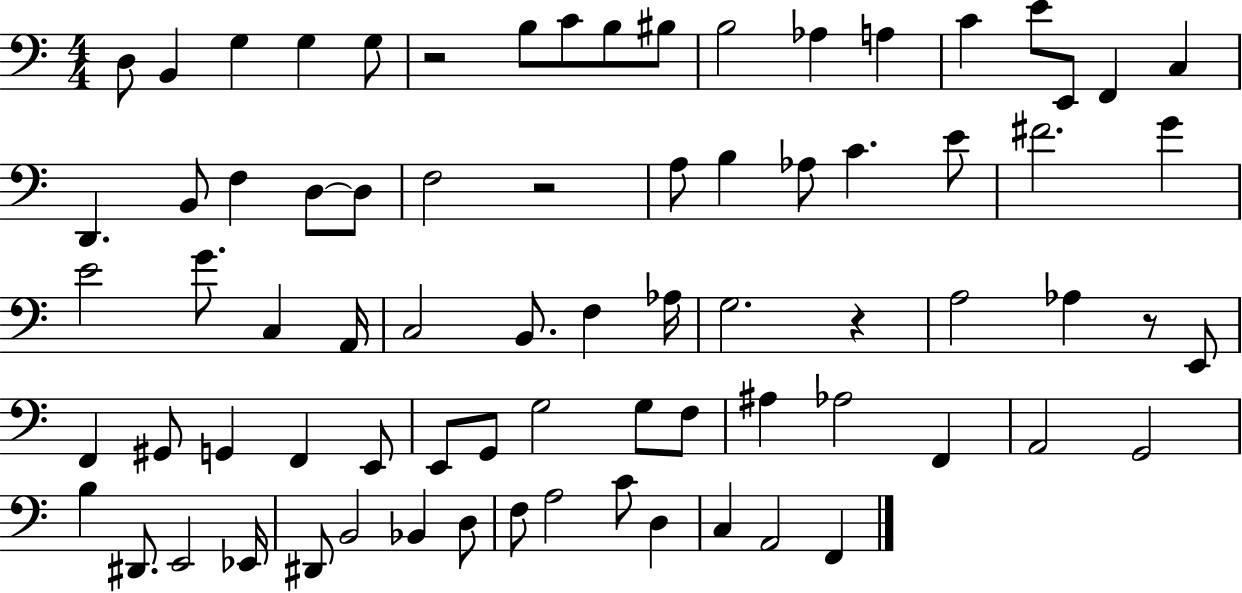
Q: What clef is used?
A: bass